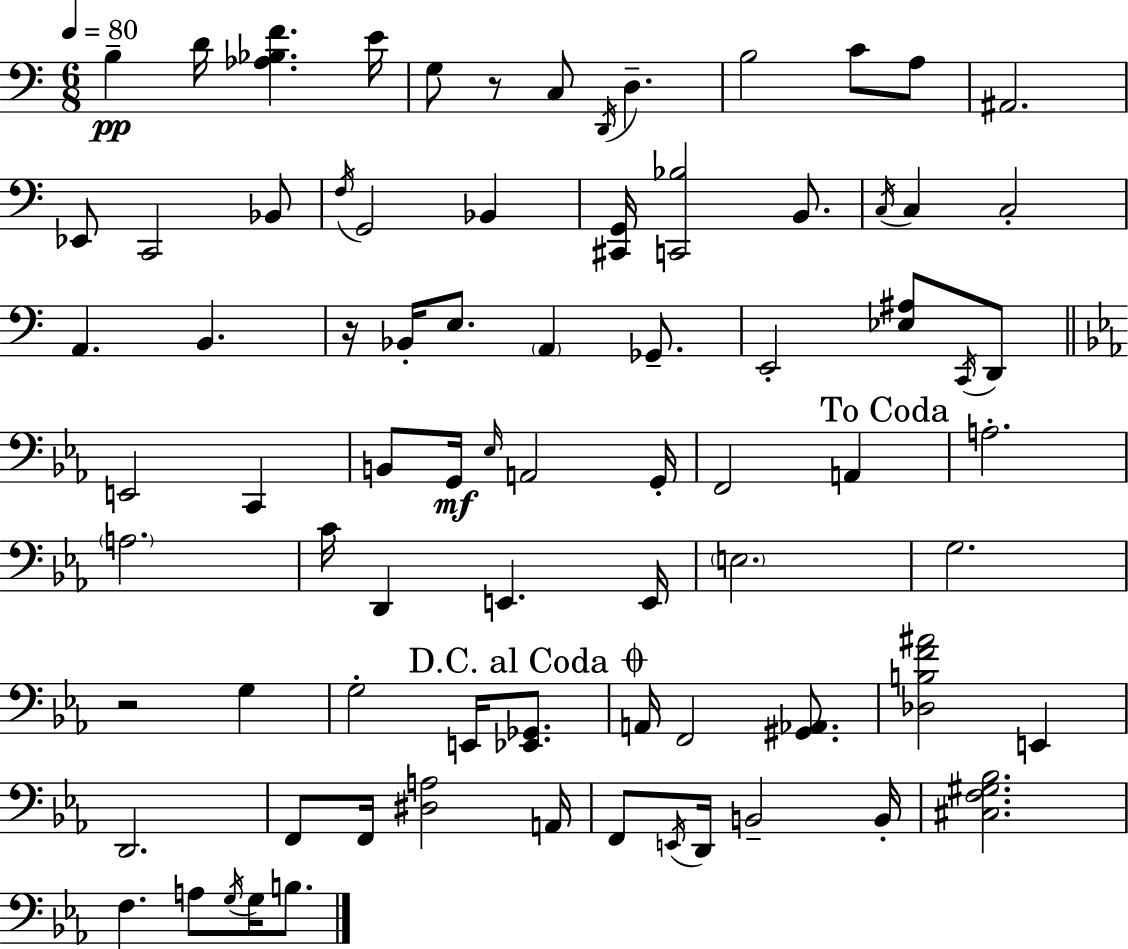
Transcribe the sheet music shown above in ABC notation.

X:1
T:
M:6/8
L:1/8
Q:1/4=80
K:C clef=bass
!pp!!tenuto!B,2 D/2 [_A,_B,F]3 E/2 | G, z C, {/D,,/2} !tenuto!D,3 | B,4 C A, | ^A,,6 |
_E,, C,,4 _B,, | {/F,/2} G,,4 _B,,2 | [^C,,G,,]/2 [=C,,_B,]4 =B,,3/2 | {/C,/2} C,2 .C,4 |
A,,3 B,,3 | z/2 ._B,,/2 E,3/2 A,,2 !tenuto!_G,,3/2 | .E,,4 [_E,^A,] {/C,,/2} D,, ||
K:Eb clef=bass
=E,,4 C,,2 | =B,, !mf!G,,/2 {E,/2} =A,,4 .G,,/2 | F,,4 =A,,2 "^To Coda"| .=A,6 |
=A,6 | C/2 D,,2 =E,,3 =E,,/2 | =E,6 | G,6 |
z4 G,2 | .G,4 =E,,/2 [_E,,_G,,]3/2 "^D.C. al Coda"| !coda!=A,,/2 F,,4 [^G,,_A,,]3/2 | [_D,=B,F^A]4 =E,,2 |
D,,6 | F,, F,,/2 [^D,=A,]4 =A,,/2 | F,, {/=E,,/2} D,,/2 !tenuto!=B,,4 .=B,,/2 | [^C,F,^G,B,]6 |
F,3 =A, {/G,/2} G,/2 =B,3/2 |]